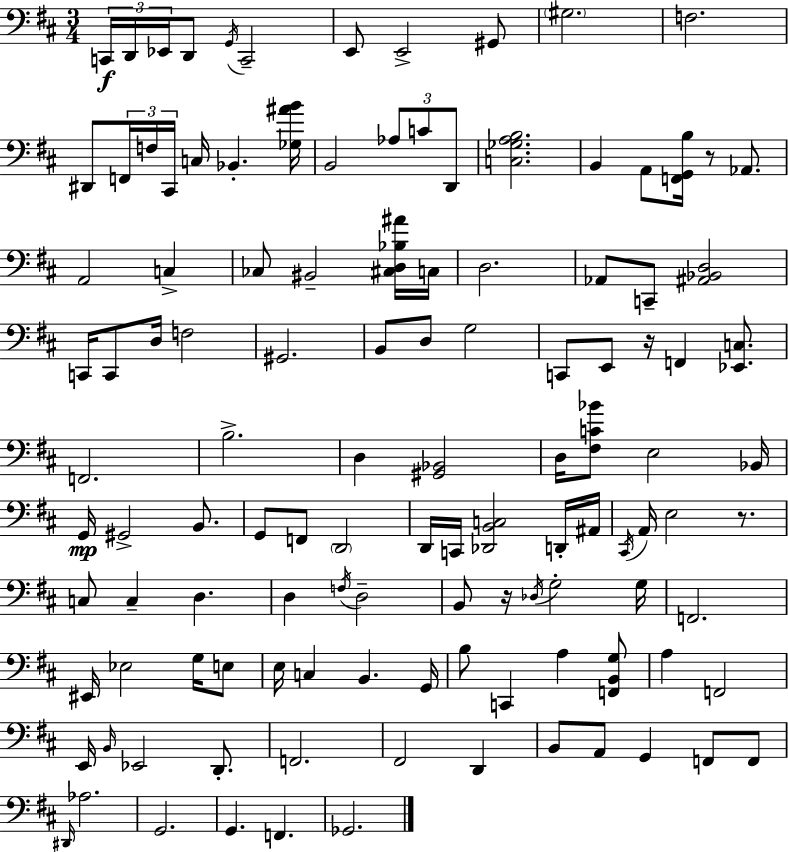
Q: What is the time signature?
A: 3/4